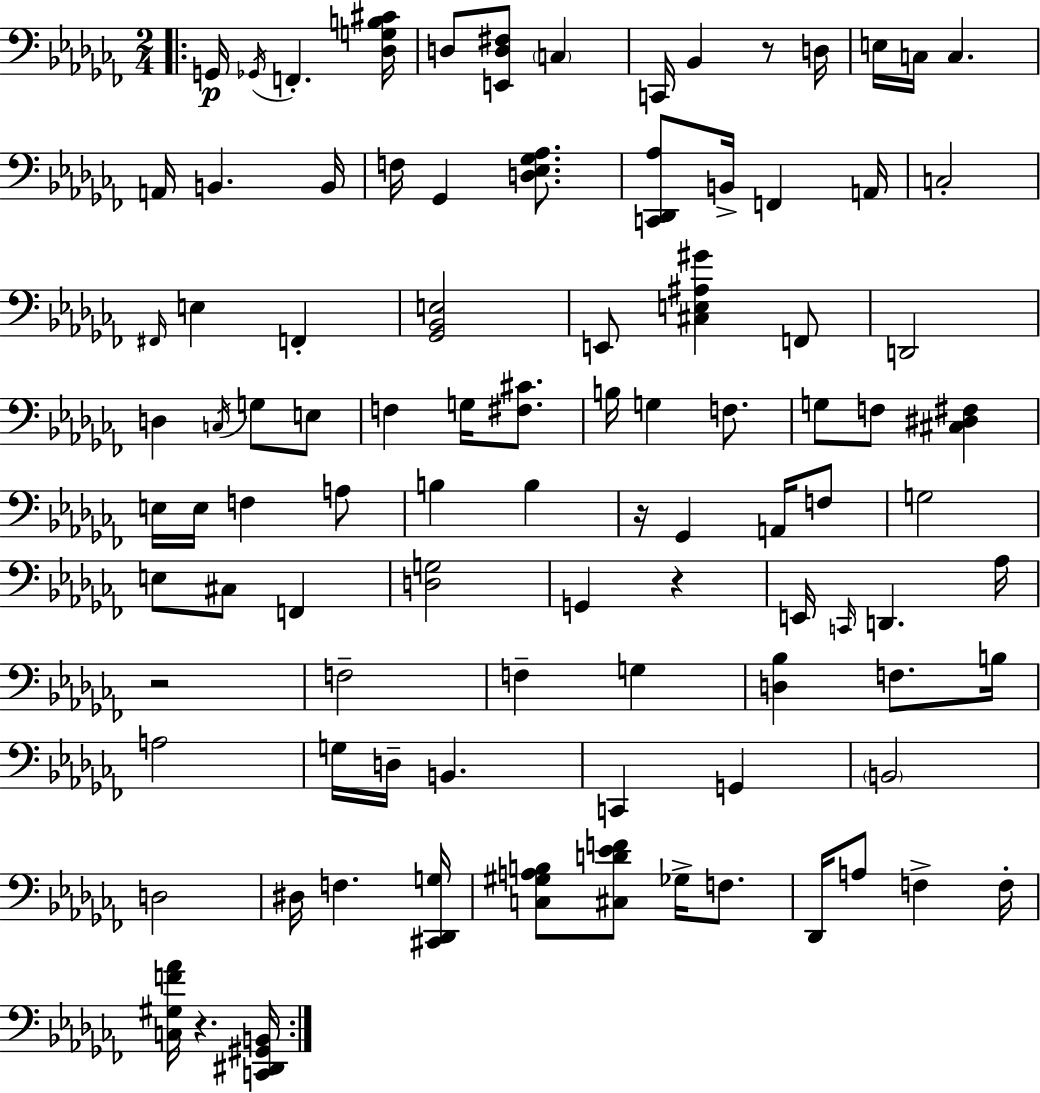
G2/s {Gb2/s} F2/q. [Db3,G3,B3,C#4]/s D3/e [E2,D3,F#3]/e C3/q C2/s Bb2/q R/e D3/s E3/s C3/s C3/q. A2/s B2/q. B2/s F3/s Gb2/q [D3,Eb3,Gb3,Ab3]/e. [C2,Db2,Ab3]/e B2/s F2/q A2/s C3/h {F#2/s} E3/q F2/q [Gb2,Bb2,E3]/h E2/e [C#3,E3,A#3,G#4]/q F2/e D2/h D3/q {C3/s} G3/e E3/e F3/q G3/s [F#3,C#4]/e. B3/s G3/q F3/e. G3/e F3/e [C#3,D#3,F#3]/q E3/s E3/s F3/q A3/e B3/q B3/q R/s Gb2/q A2/s F3/e G3/h E3/e C#3/e F2/q [D3,G3]/h G2/q R/q E2/s {C2/s} D2/q. Ab3/s R/h F3/h F3/q G3/q [D3,Bb3]/q F3/e. B3/s A3/h G3/s D3/s B2/q. C2/q G2/q B2/h D3/h D#3/s F3/q. [C#2,Db2,G3]/s [C3,G#3,A3,B3]/e [C#3,D4,Eb4,F4]/e Gb3/s F3/e. Db2/s A3/e F3/q F3/s [C3,G#3,F4,Ab4]/s R/q. [C2,D#2,G#2,B2]/s